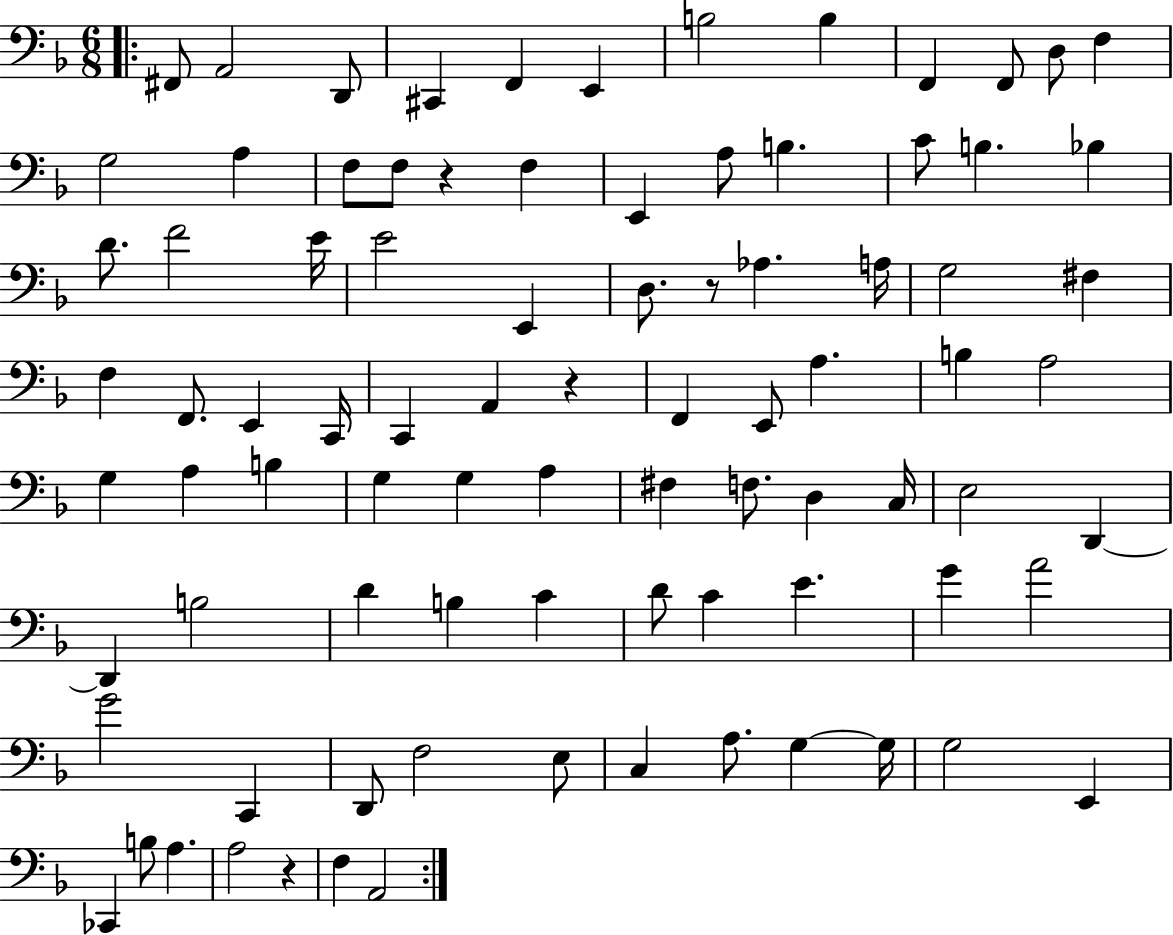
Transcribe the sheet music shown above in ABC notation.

X:1
T:
M:6/8
L:1/8
K:F clef=bass
|: ^F,, A,,4 D,, | ^C,,2 F,,2 E,,2 | =B,4 =B,2 | F,,2 F,, D, F,2 |
G,4 A,2 | F, F, z2 F,2 | E,,2 A, =B,3 | C =B,3 _B,2 |
D3/2 F4 E/2 | E4 E,,2 | D,3/2 z _A,3 =A,/2 | G,4 ^F,2 |
F,2 F,,3/2 E,,2 C,,/2 | C,,2 A,,2 z2 | F,,2 E,, A,3 | =B,2 A,4 |
G,2 A,2 =B,2 | G,2 G,2 A,2 | ^F,2 =F,3/2 D,2 C,/2 | E,4 D,,2- |
D,,2 =B,4 | D2 =B,2 C2 | D C2 E3 | G2 A4 |
G4 C,,2 | D,, F,4 E, | C,2 A,3/2 G,2- G,/2 | G,4 E,,2 |
_C,,2 =B, A,3 | A,4 z2 | F,2 A,,4 :|